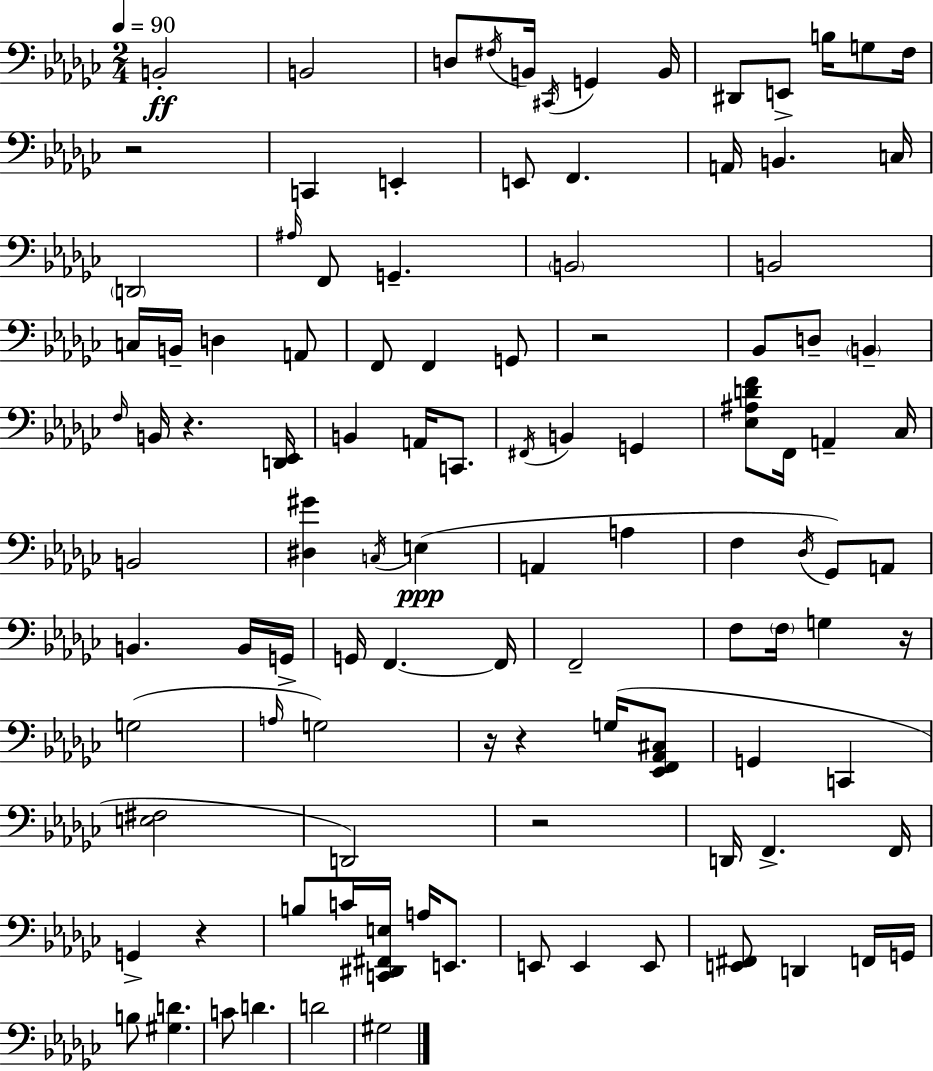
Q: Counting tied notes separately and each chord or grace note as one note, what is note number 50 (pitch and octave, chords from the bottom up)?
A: B2